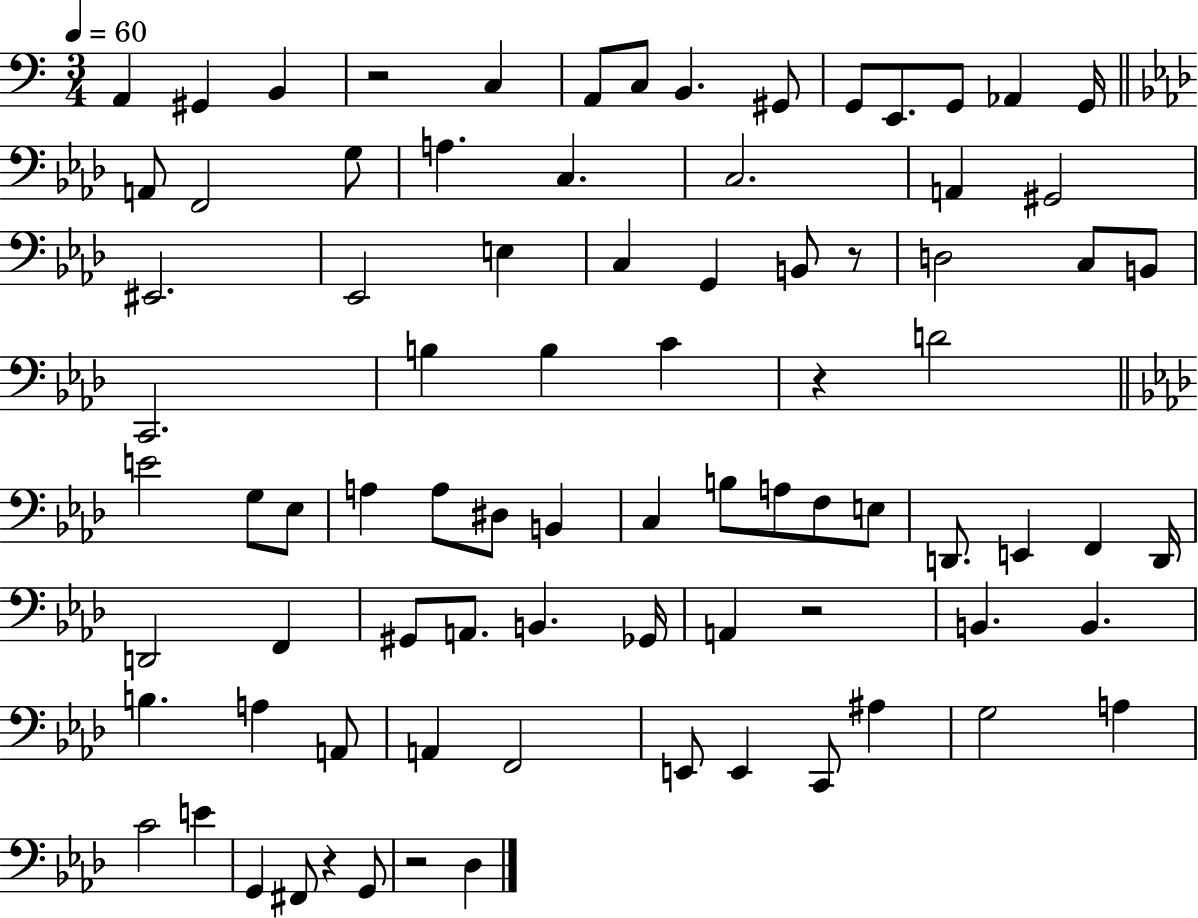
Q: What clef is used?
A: bass